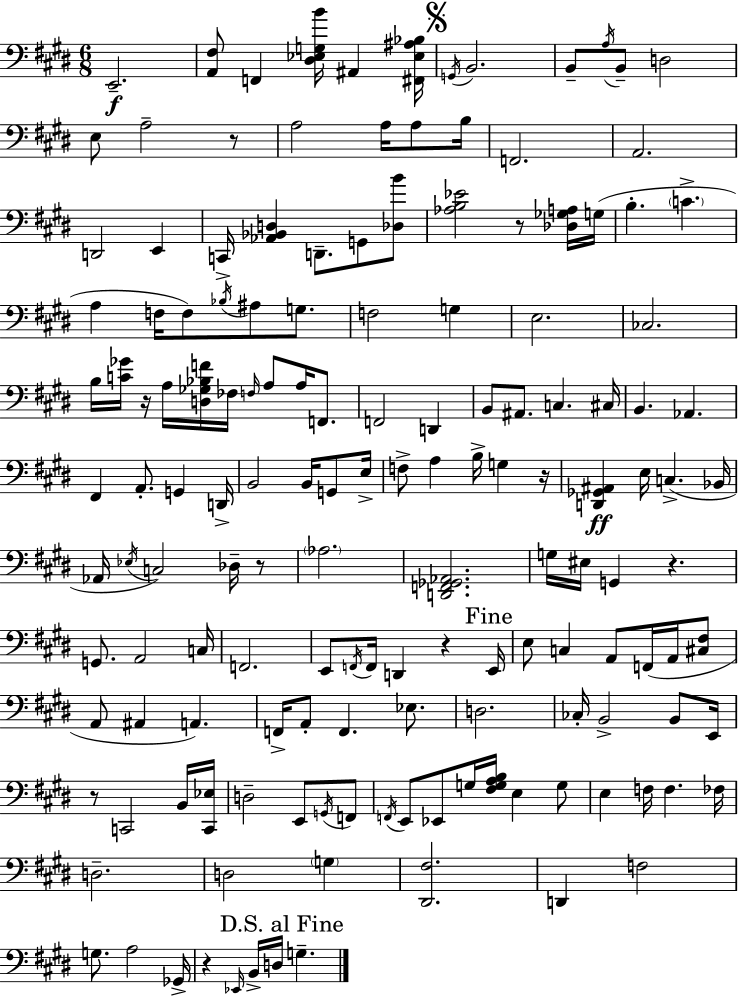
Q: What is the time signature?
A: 6/8